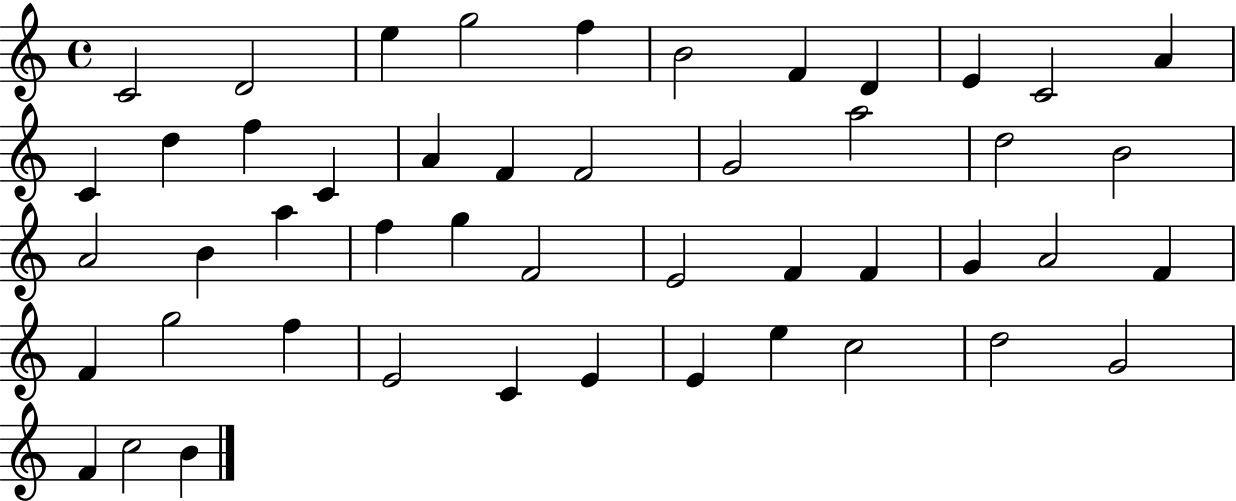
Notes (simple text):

C4/h D4/h E5/q G5/h F5/q B4/h F4/q D4/q E4/q C4/h A4/q C4/q D5/q F5/q C4/q A4/q F4/q F4/h G4/h A5/h D5/h B4/h A4/h B4/q A5/q F5/q G5/q F4/h E4/h F4/q F4/q G4/q A4/h F4/q F4/q G5/h F5/q E4/h C4/q E4/q E4/q E5/q C5/h D5/h G4/h F4/q C5/h B4/q